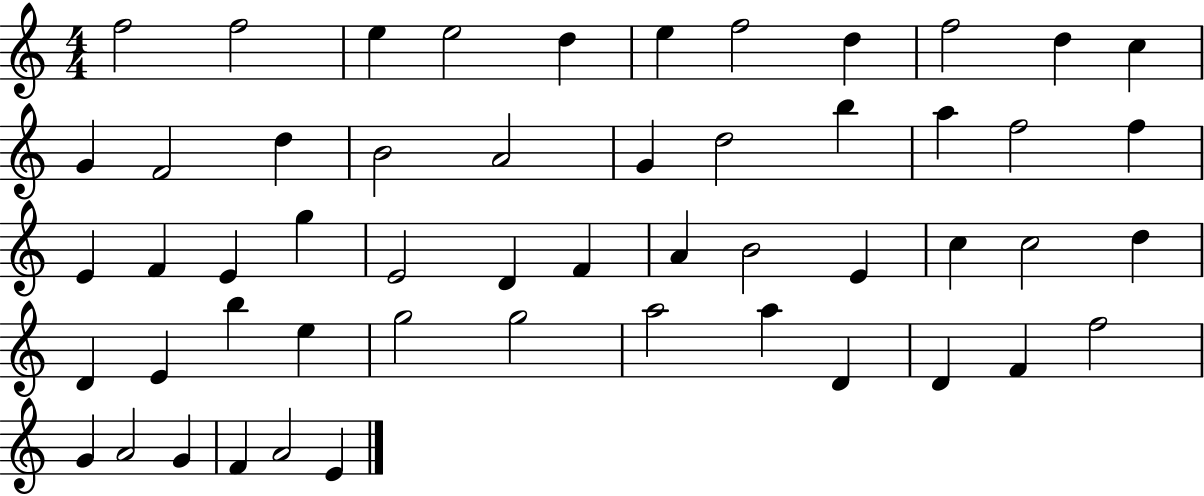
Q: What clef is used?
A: treble